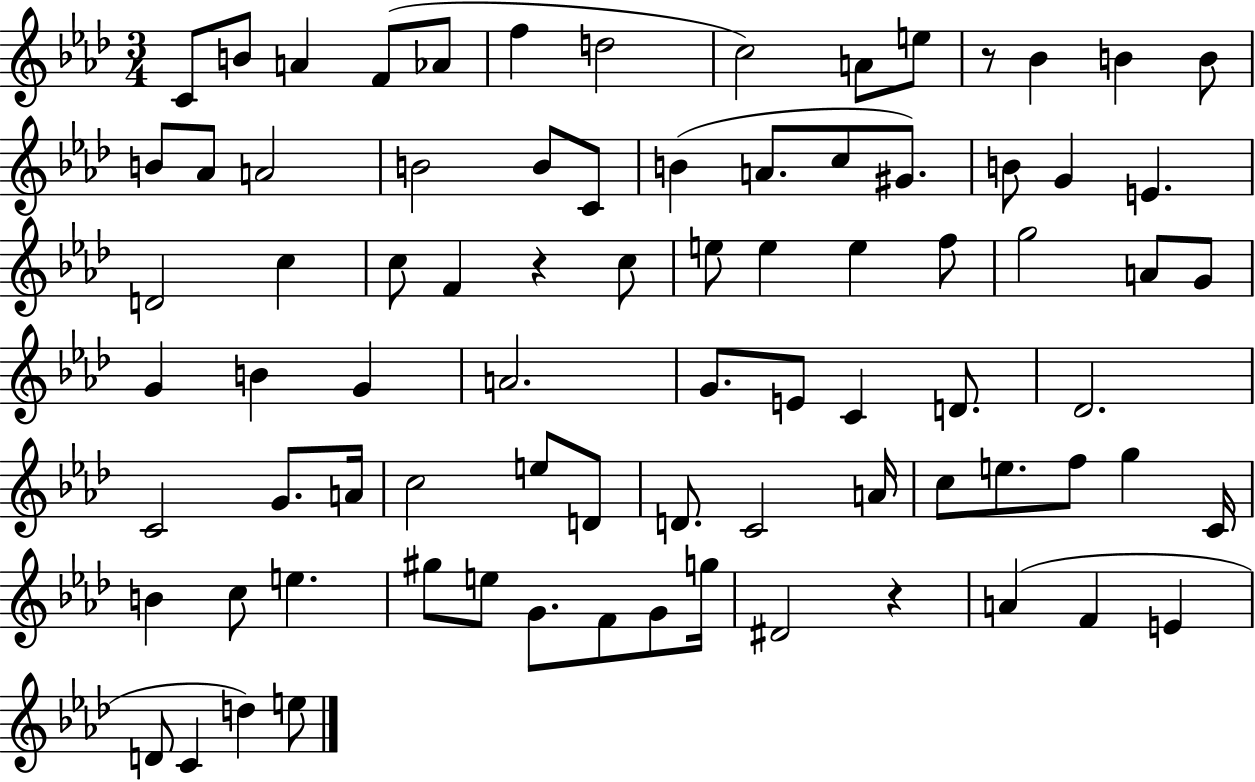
{
  \clef treble
  \numericTimeSignature
  \time 3/4
  \key aes \major
  c'8 b'8 a'4 f'8( aes'8 | f''4 d''2 | c''2) a'8 e''8 | r8 bes'4 b'4 b'8 | \break b'8 aes'8 a'2 | b'2 b'8 c'8 | b'4( a'8. c''8 gis'8.) | b'8 g'4 e'4. | \break d'2 c''4 | c''8 f'4 r4 c''8 | e''8 e''4 e''4 f''8 | g''2 a'8 g'8 | \break g'4 b'4 g'4 | a'2. | g'8. e'8 c'4 d'8. | des'2. | \break c'2 g'8. a'16 | c''2 e''8 d'8 | d'8. c'2 a'16 | c''8 e''8. f''8 g''4 c'16 | \break b'4 c''8 e''4. | gis''8 e''8 g'8. f'8 g'8 g''16 | dis'2 r4 | a'4( f'4 e'4 | \break d'8 c'4 d''4) e''8 | \bar "|."
}